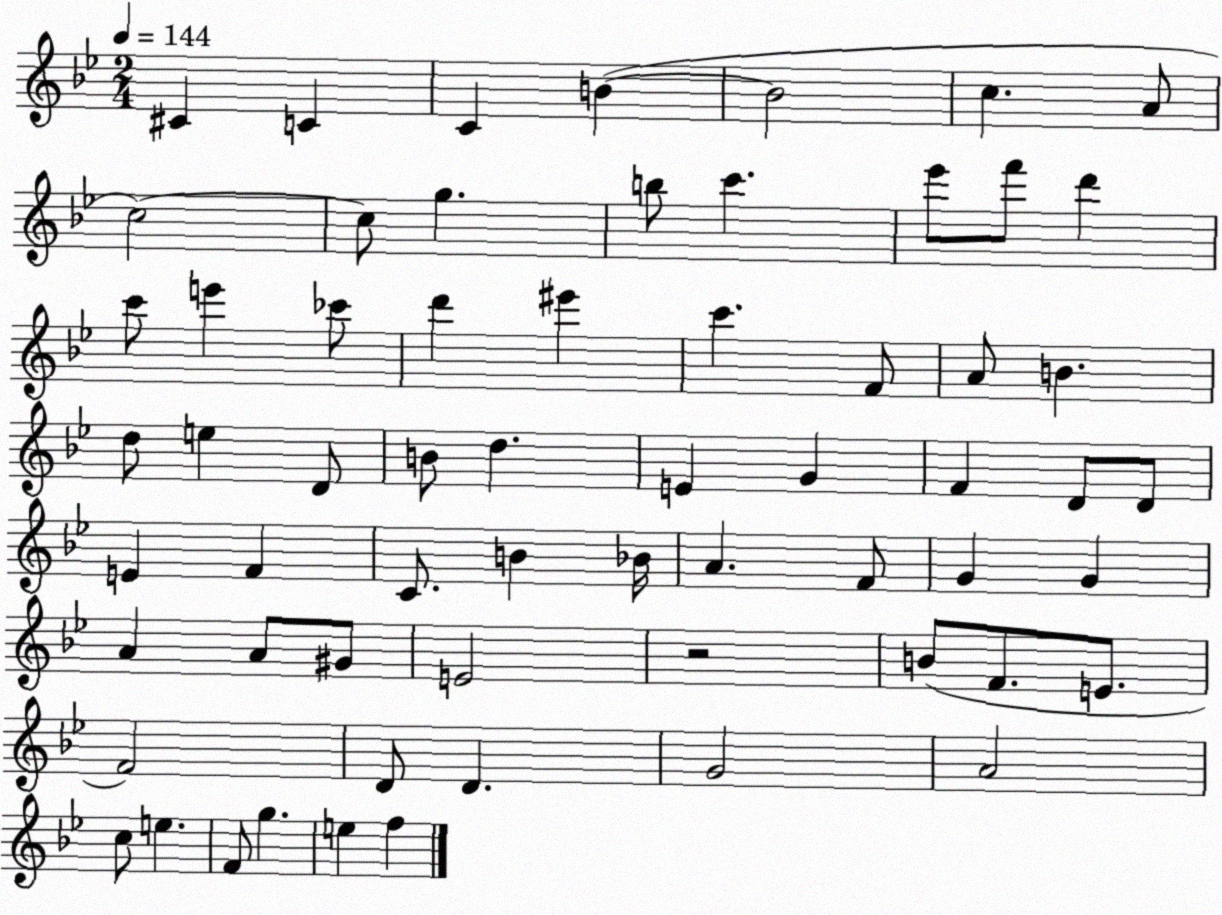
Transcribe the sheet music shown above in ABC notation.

X:1
T:
M:2/4
L:1/8
Q:1/4=144
K:Bb
^C2 =C2 | C2 (=B2- | =B4 | c3 A |
c4-) | c g3 | =b c'3 | e' f' d'2 |
c' =e'2 _c' | d'2 ^e'2 | c'3 F | A =B3 |
d =e2 D | =B d3 | =E2 G2 | F2 D D |
=E2 F2 | C3/2 =B2 _B/2 | A3 F | G2 G2 |
A2 A ^G | =E4 | z4 | (=B F3/2 =E3/2 |
F4) | D D3 | G4 | A4 |
c =e3 | F g3 | =e2 f2 |]